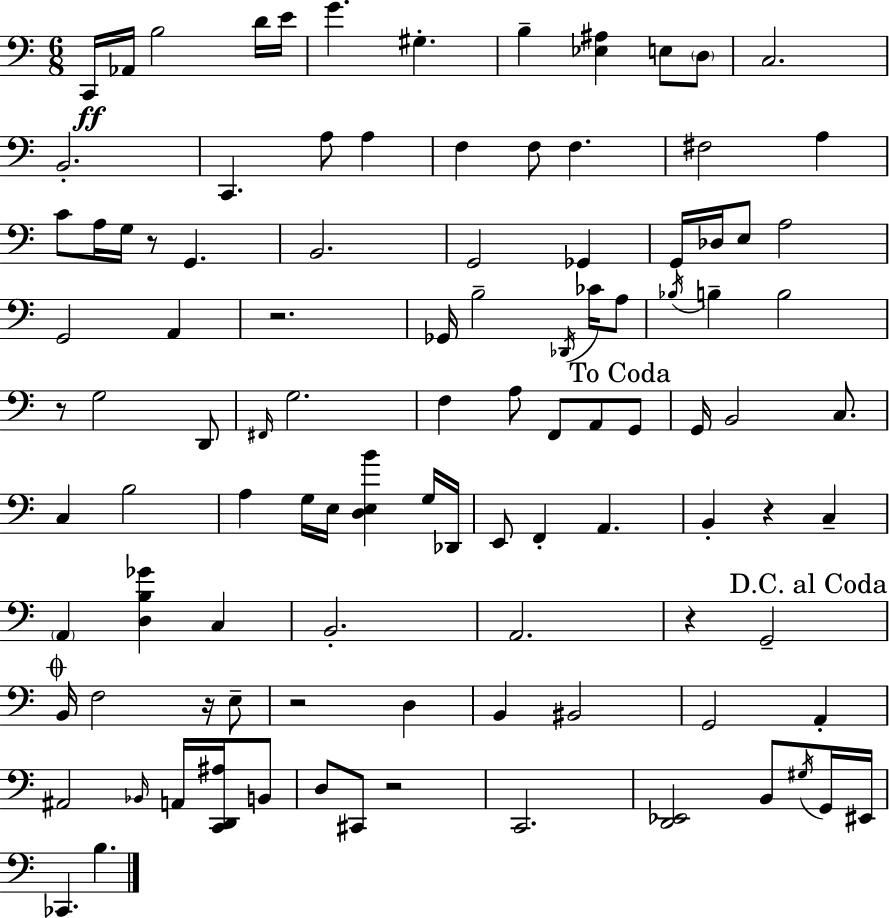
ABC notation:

X:1
T:
M:6/8
L:1/8
K:Am clef=bass
!ff!C,,/2 _A,,/2 B,4 D/2 E/2 | G3 .^G,3 | !tenuto!B,2 [_E,^A,]2 =E, D, | C,6 |
.B,,6 | C,,3 A, A,2 | F,2 F, F,3 | ^F,4 A,2 |
C A,/2 G,/2 z G,,3 | B,,6 | G,,4 _G,,2 | G,,/2 _D,/2 E, A,4 |
G,,4 A,,2 | z6 | _G,,/2 !tenuto!B,4 {/_D,,/2} _C/2 A, | {/_B,/2} !tenuto!=B,2 =B,4 |
z G,4 D,, | {^F,,/2} G,6 | F,2 A, F,, A,, G,, "^To Coda"| G,,/2 B,,4 C,3/2 |
C,2 B,4 | A,2 G,/2 E,/2 [D,E,B]2 G,/2 _D,,/2 | E,, .F,,2 A,,3 | .B,,2 z2 !tenuto!C,2 |
A,,2 [D,B,_G]2 C,2 | .B,,6 | A,,6 | z2 !tenuto!G,,4 "^D.C. al Coda"|
!coda!B,,/2 F,4 z/2 !tenuto!E, | z4 D,2 | B,,2 ^B,,4 | G,,4 .A,,2 |
^A,,4 {_B,,/2} =A,,/2 [C,,D,,^A,]/2 =B,, | D, ^C,, z4 | C,,6 | [D,,_E,,]4 B,, {/^G,/2} =G,,/2 ^E,,/2 |
_C,,3 B,3 |]